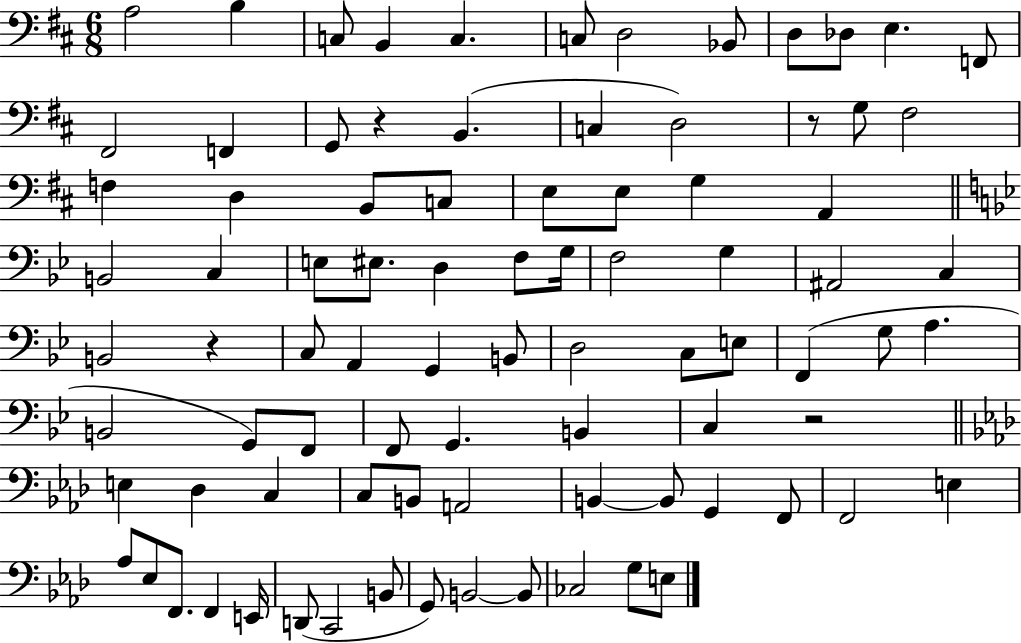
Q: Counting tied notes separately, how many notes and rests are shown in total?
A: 87